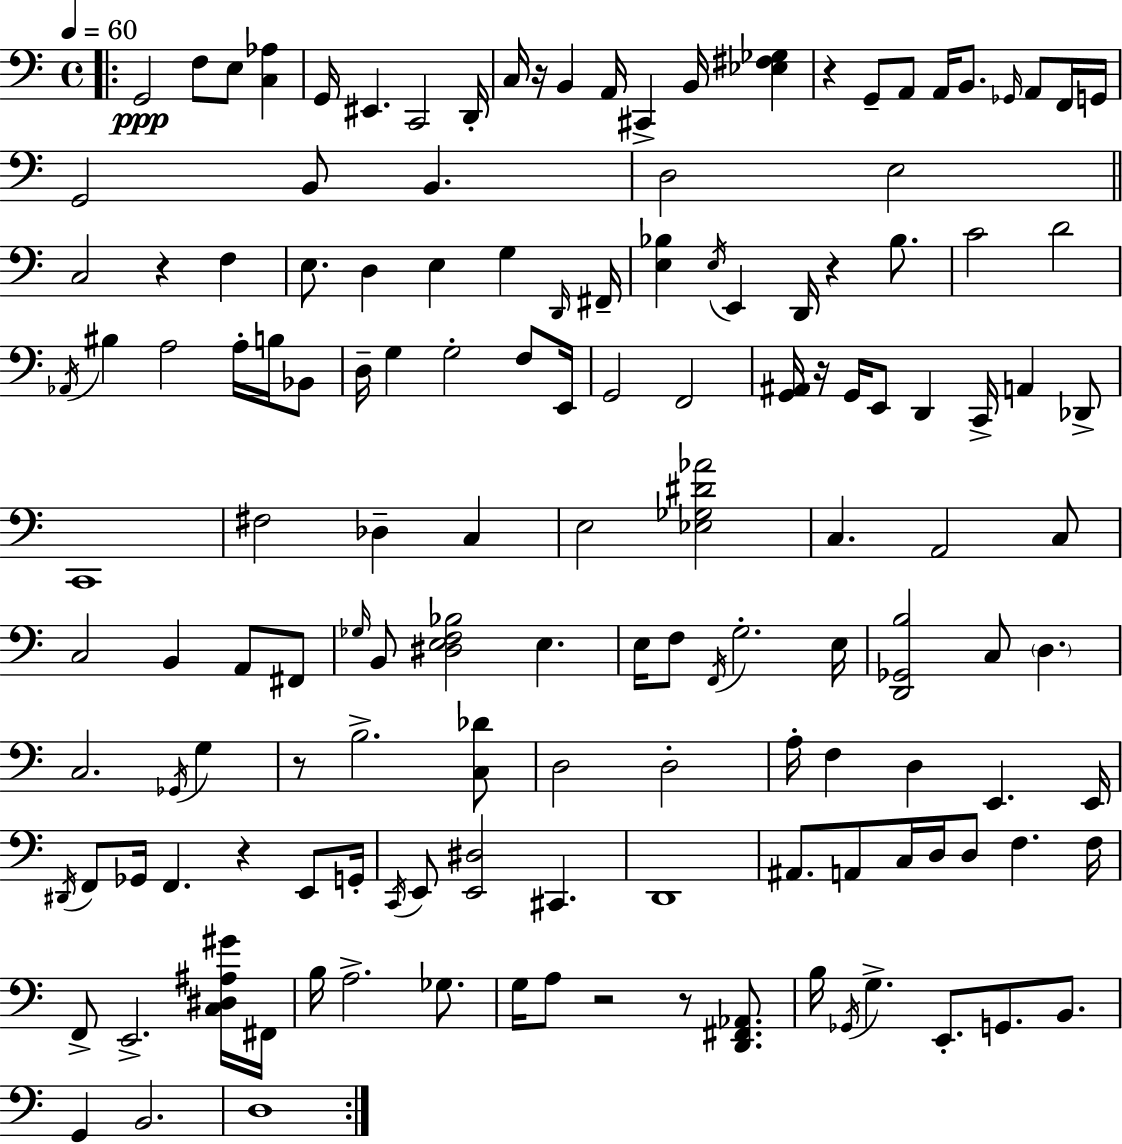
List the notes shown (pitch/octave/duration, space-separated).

G2/h F3/e E3/e [C3,Ab3]/q G2/s E#2/q. C2/h D2/s C3/s R/s B2/q A2/s C#2/q B2/s [Eb3,F#3,Gb3]/q R/q G2/e A2/e A2/s B2/e. {Gb2/s} A2/e F2/s G2/s G2/h B2/e B2/q. D3/h E3/h C3/h R/q F3/q E3/e. D3/q E3/q G3/q {D2/s} F#2/s [E3,Bb3]/q {E3/s} E2/q D2/s R/q Bb3/e. C4/h D4/h {Ab2/s} B#3/q A3/h A3/s B3/s Bb2/e D3/s G3/q G3/h F3/e E2/s G2/h F2/h [G2,A#2]/s R/s G2/s E2/e D2/q C2/s A2/q Db2/e C2/w F#3/h Db3/q C3/q E3/h [Eb3,Gb3,D#4,Ab4]/h C3/q. A2/h C3/e C3/h B2/q A2/e F#2/e {Gb3/s} B2/e [D#3,E3,F3,Bb3]/h E3/q. E3/s F3/e {F2/s} G3/h. E3/s [D2,Gb2,B3]/h C3/e D3/q. C3/h. {Gb2/s} G3/q R/e B3/h. [C3,Db4]/e D3/h D3/h A3/s F3/q D3/q E2/q. E2/s {D#2/s} F2/e Gb2/s F2/q. R/q E2/e G2/s {C2/s} E2/e [E2,D#3]/h C#2/q. D2/w A#2/e. A2/e C3/s D3/s D3/e F3/q. F3/s F2/e E2/h. [C3,D#3,A#3,G#4]/s F#2/s B3/s A3/h. Gb3/e. G3/s A3/e R/h R/e [D2,F#2,Ab2]/e. B3/s {Gb2/s} G3/q. E2/e. G2/e. B2/e. G2/q B2/h. D3/w